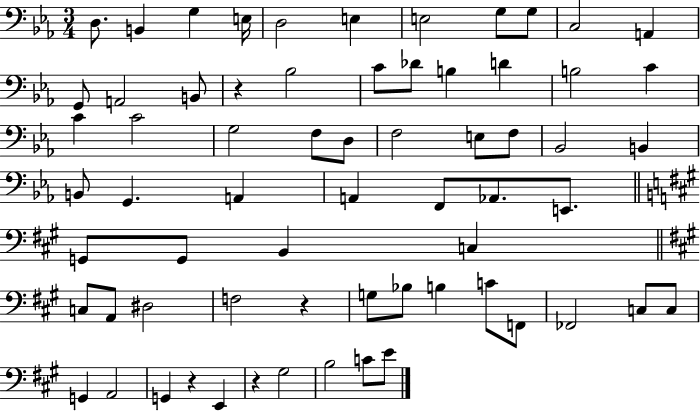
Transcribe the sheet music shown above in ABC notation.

X:1
T:
M:3/4
L:1/8
K:Eb clef=bass
D,3/2 =B,,2 G,2 =E,/2 | D,4 =E,2 | =E,4 G, G, | C,4 =A,,2 |
G,, =A,,4 =B,, | z2 B,4 | C _D =B,2 =D2 | =B,4 C2 |
C2 C4 | G,4 F, D, | F,4 =E, F, | B,,4 =B,,2 |
=B,, G,,3 =A,,2 | =A,,2 F,, _A,,3/2 =E,,3/2 ||
K:A clef=bass
=G,, =G,, B,,2 =C,2 ||
K:A clef=bass
=C, A,, ^D,4 | =F,4 z2 | =G, _B, =B,2 =C =F,, | _F,,4 =C, =C, |
=G,,2 A,,4 | =G,,2 z2 E,,2 | z2 G,4 | B,4 =C E |]